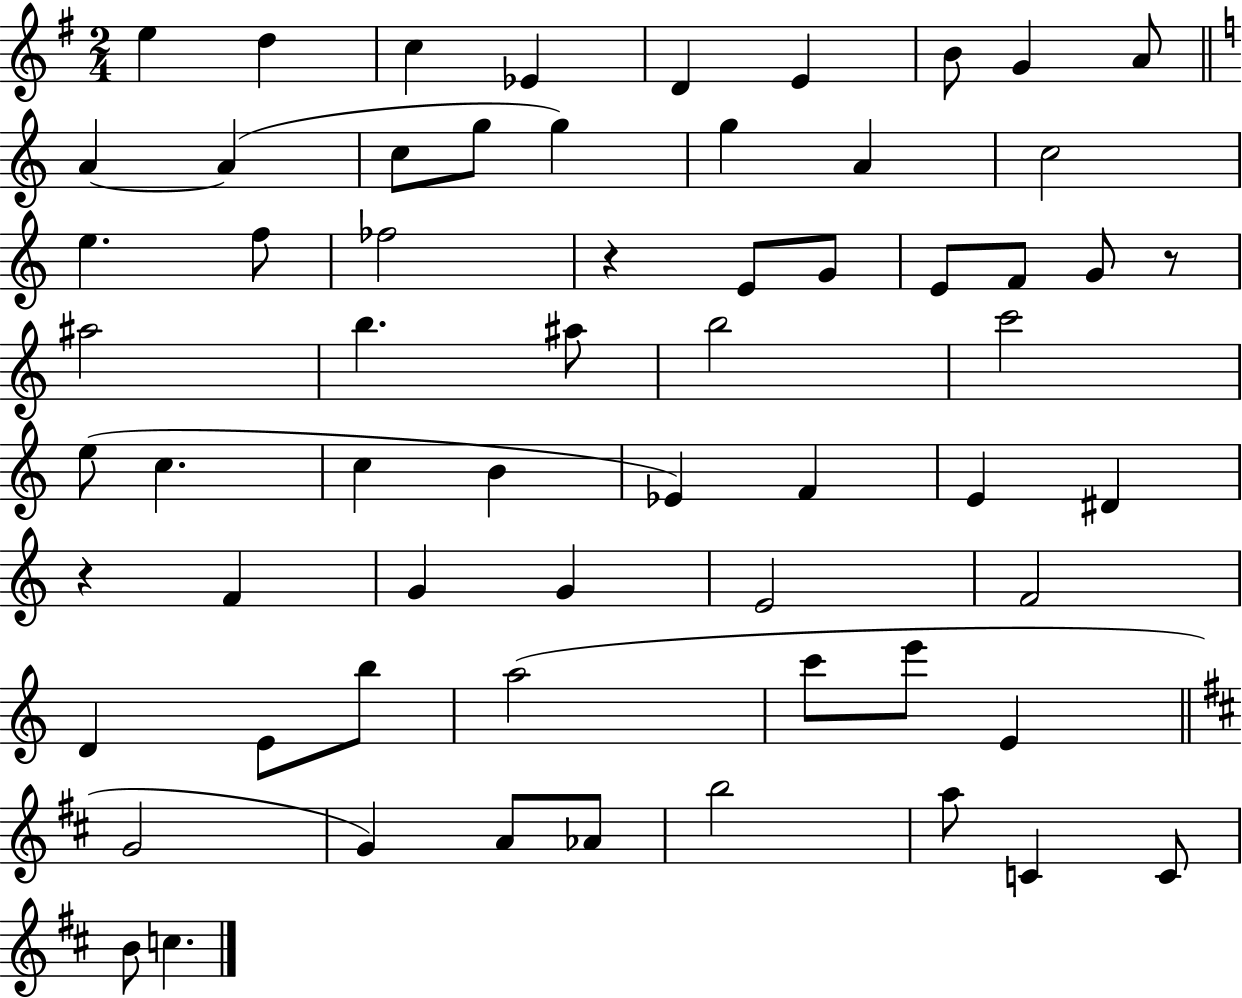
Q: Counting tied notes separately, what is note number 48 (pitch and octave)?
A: C6